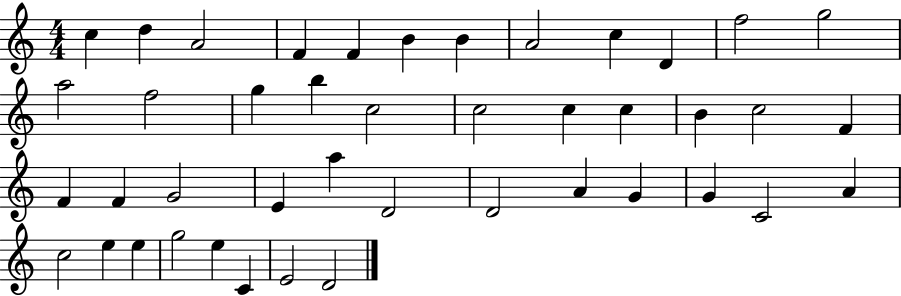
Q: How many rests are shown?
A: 0